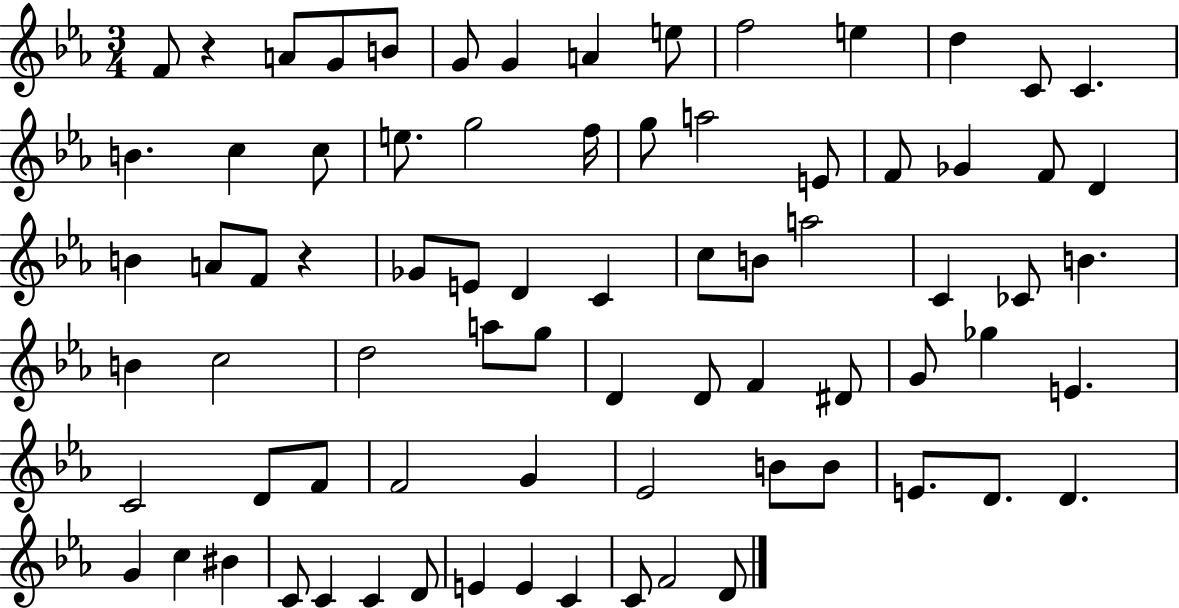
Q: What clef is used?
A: treble